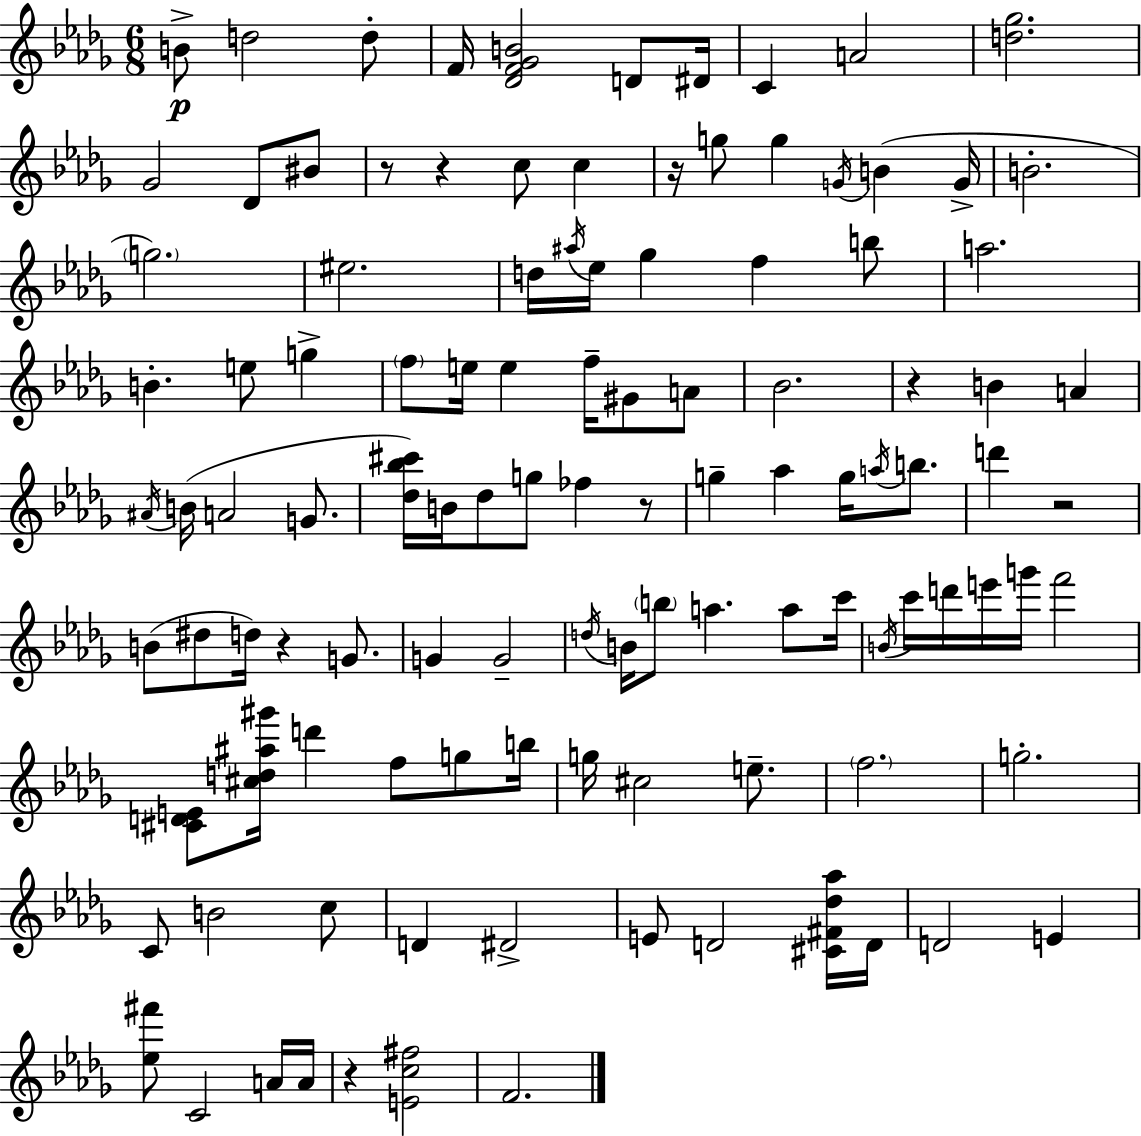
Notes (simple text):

B4/e D5/h D5/e F4/s [Db4,F4,Gb4,B4]/h D4/e D#4/s C4/q A4/h [D5,Gb5]/h. Gb4/h Db4/e B#4/e R/e R/q C5/e C5/q R/s G5/e G5/q {G4/s} B4/q G4/s B4/h. G5/h. E#5/h. D5/s {A#5/s} Eb5/s Gb5/q F5/q B5/e A5/h. B4/q. E5/e G5/q F5/e E5/s E5/q F5/s G#4/e A4/e Bb4/h. R/q B4/q A4/q {A#4/s} B4/s A4/h G4/e. [Db5,Bb5,C#6]/s B4/s Db5/e G5/e Fb5/q R/e G5/q Ab5/q G5/s {A5/s} B5/e. D6/q R/h B4/e D#5/e D5/s R/q G4/e. G4/q G4/h {D5/s} B4/s B5/e A5/q. A5/e C6/s {B4/s} C6/s D6/s E6/s G6/s F6/h [C#4,D4,E4]/e [C#5,D5,A#5,G#6]/s D6/q F5/e G5/e B5/s G5/s C#5/h E5/e. F5/h. G5/h. C4/e B4/h C5/e D4/q D#4/h E4/e D4/h [C#4,F#4,Db5,Ab5]/s D4/s D4/h E4/q [Eb5,F#6]/e C4/h A4/s A4/s R/q [E4,C5,F#5]/h F4/h.